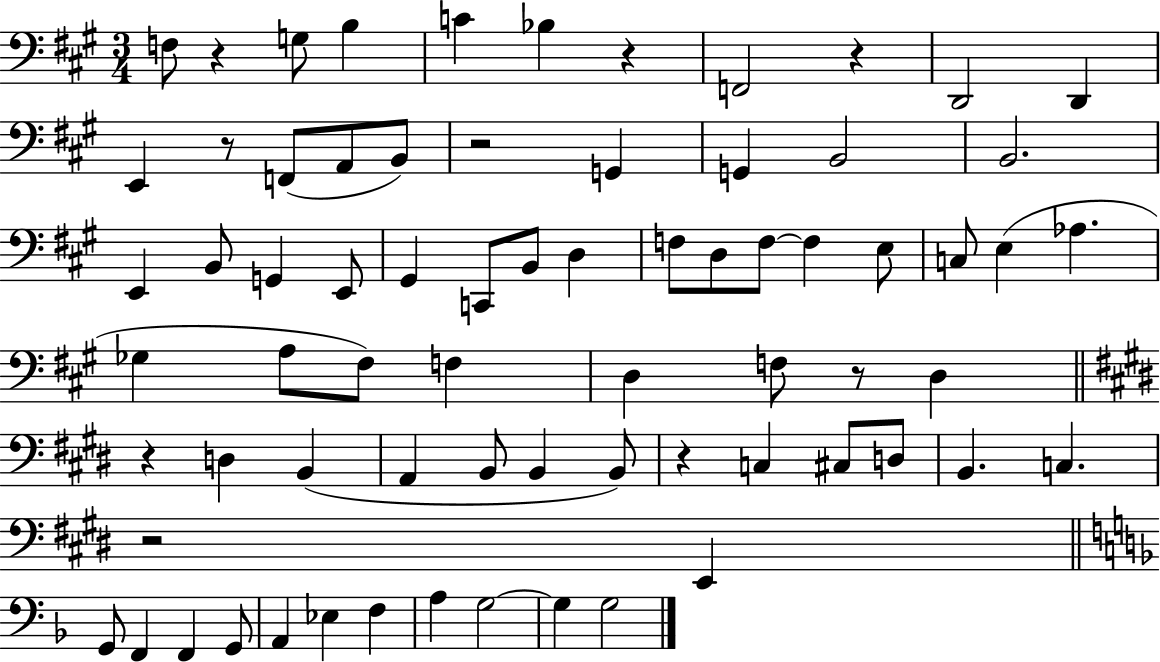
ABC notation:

X:1
T:
M:3/4
L:1/8
K:A clef=bass
=F, z2 =G, B,2 | =C2 _B,2 z2 | =F,,4 z2 | D,,4 D,,2 |
E,,2 z (=F,, A,, B,,) | z4 =G,,2 | =G,,2 B,,4 | B,,6 |
E,,2 B,, =G,,2 E,, | G,,2 =C,, B,, D,2 | =F, D, =F,- =F,2 E, | =C, (E,2 _A,3 |
_G,2 A, F,) =F,2 | D,2 =F, z D,2 ||
K:E clef=bass
z2 =D,2 (B,,2 | A,,2 B,, B,,2 B,,) | z2 =C,2 ^C, =D, | B,,3 =C,3 |
z4 E,,2 ||
K:F clef=bass
G,, F,,2 F,,2 G,, | A,,2 _E,2 F,2 | A,2 G,4- | G,2 G,4 |]